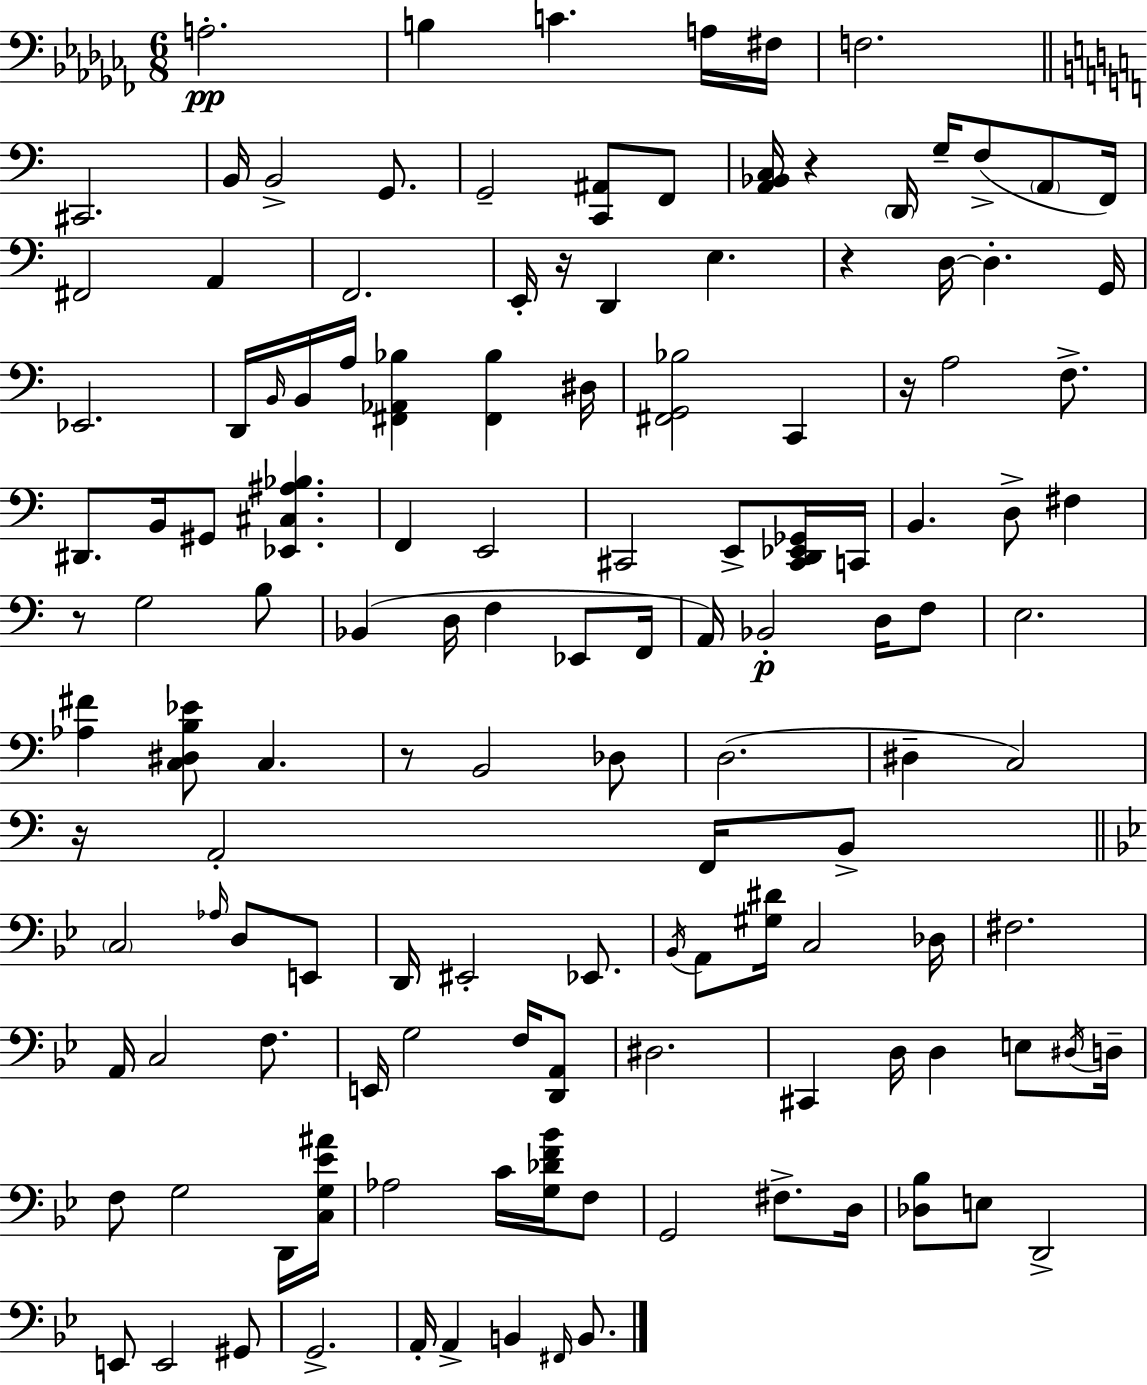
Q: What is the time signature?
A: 6/8